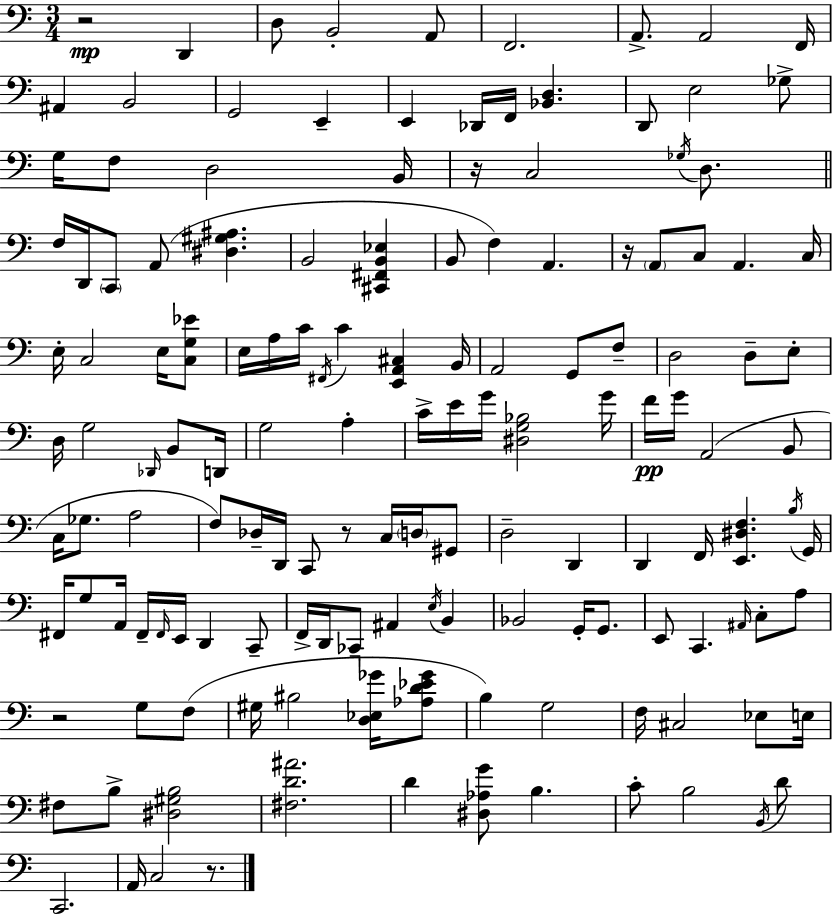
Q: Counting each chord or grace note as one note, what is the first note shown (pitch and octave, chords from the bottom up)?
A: D2